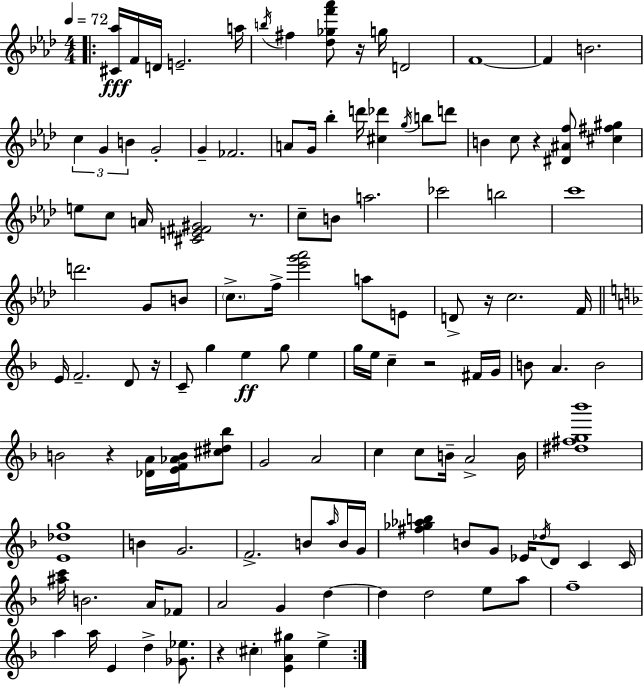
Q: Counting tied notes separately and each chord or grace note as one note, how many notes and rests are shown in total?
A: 124